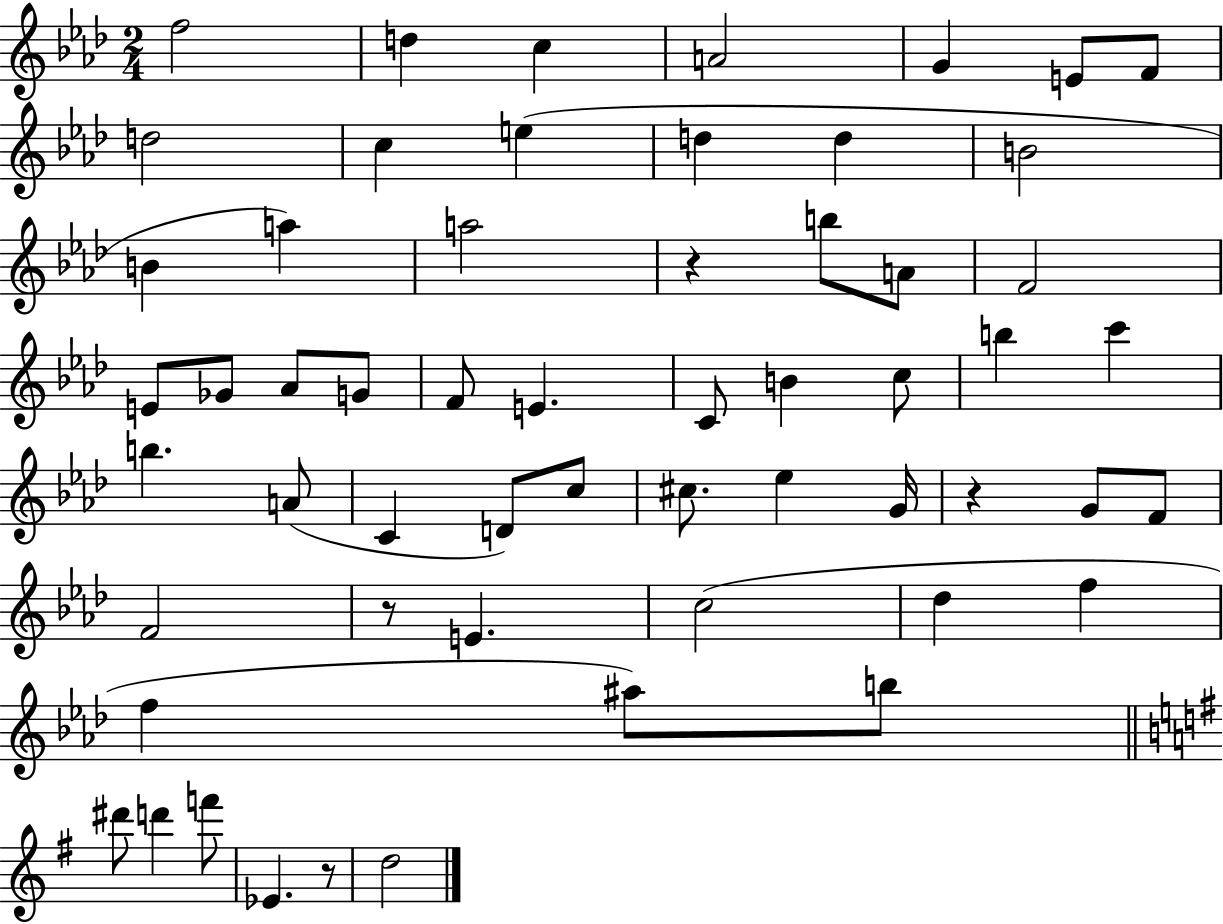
X:1
T:
M:2/4
L:1/8
K:Ab
f4 | =d2 c2 | =A4 | G2 =E F |
=d4 | c2 (=e2 | =d2 =d2 | =B4 |
=B2 =a2) | =a4 | z2 =b =A | F4 |
=E _G A =G | F =E3 | C =B2 c | =b2 c'2 |
=b3 (=A | C2 =D) c | ^c3/2 e2 G/2 | z2 G F |
F4 | z =E3 | (c4 | d2 f2 |
f2 ^a) =b ||
K:G
^d' =d'2 =f' | _E3 z | d4 |]